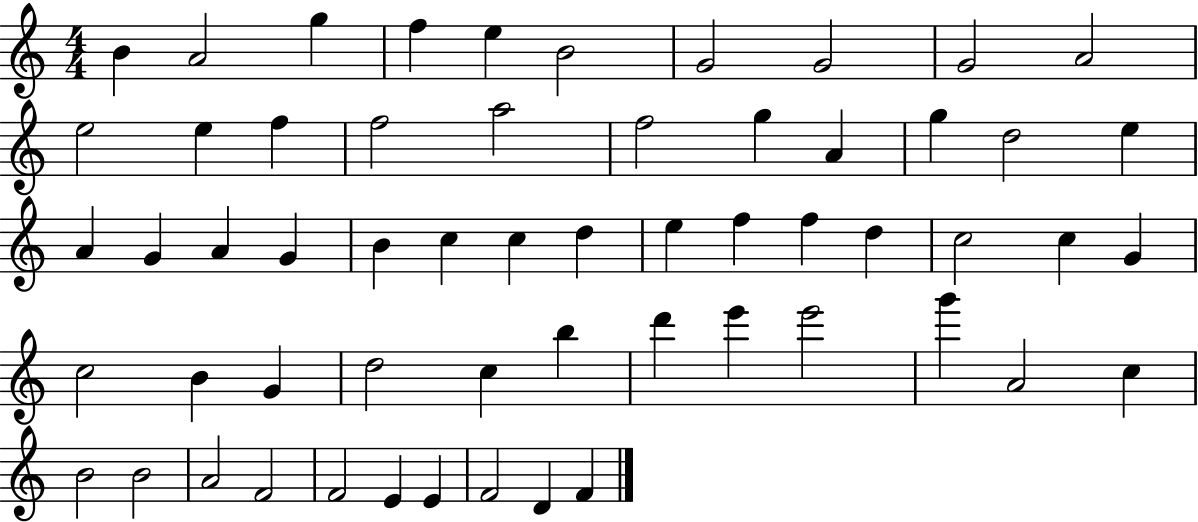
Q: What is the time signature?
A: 4/4